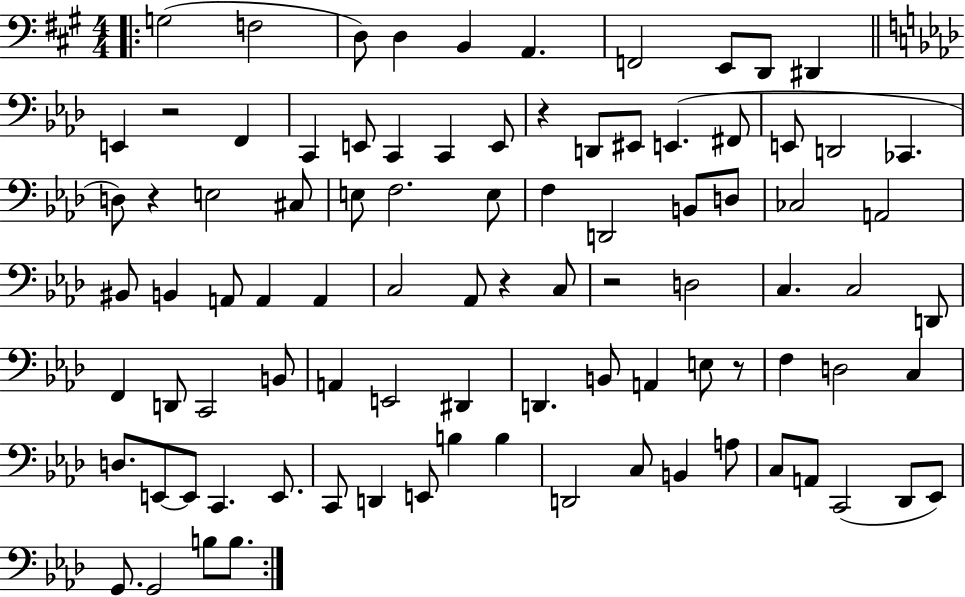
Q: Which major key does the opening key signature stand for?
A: A major